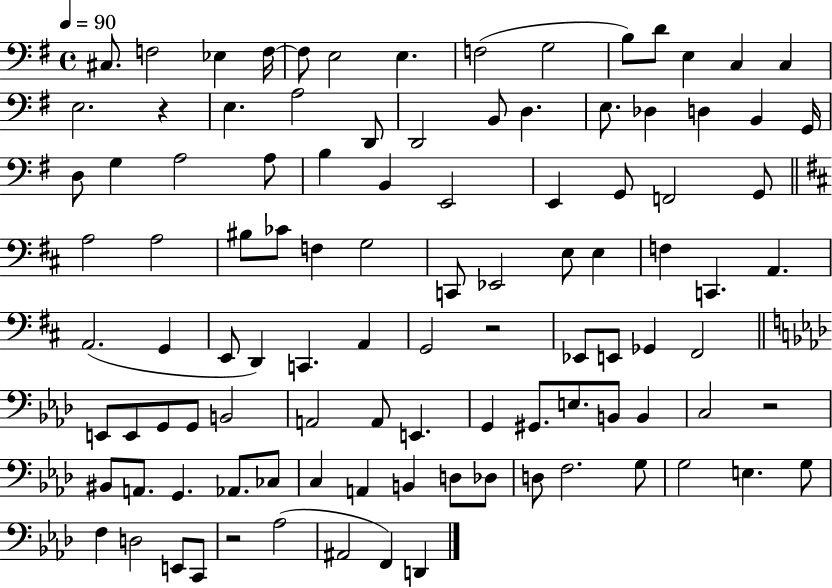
{
  \clef bass
  \time 4/4
  \defaultTimeSignature
  \key g \major
  \tempo 4 = 90
  cis8. f2 ees4 f16~ | f8 e2 e4. | f2( g2 | b8) d'8 e4 c4 c4 | \break e2. r4 | e4. a2 d,8 | d,2 b,8 d4. | e8. des4 d4 b,4 g,16 | \break d8 g4 a2 a8 | b4 b,4 e,2 | e,4 g,8 f,2 g,8 | \bar "||" \break \key d \major a2 a2 | bis8 ces'8 f4 g2 | c,8 ees,2 e8 e4 | f4 c,4. a,4. | \break a,2.( g,4 | e,8 d,4) c,4. a,4 | g,2 r2 | ees,8 e,8 ges,4 fis,2 | \break \bar "||" \break \key aes \major e,8 e,8 g,8 g,8 b,2 | a,2 a,8 e,4. | g,4 gis,8. e8. b,8 b,4 | c2 r2 | \break bis,8 a,8. g,4. aes,8. ces8 | c4 a,4 b,4 d8 des8 | d8 f2. g8 | g2 e4. g8 | \break f4 d2 e,8 c,8 | r2 aes2( | ais,2 f,4) d,4 | \bar "|."
}